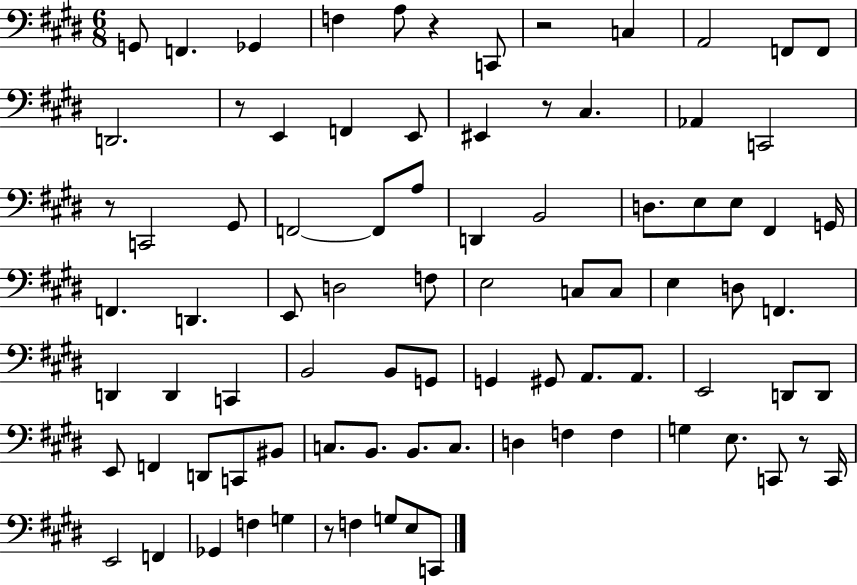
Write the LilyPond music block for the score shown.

{
  \clef bass
  \numericTimeSignature
  \time 6/8
  \key e \major
  g,8 f,4. ges,4 | f4 a8 r4 c,8 | r2 c4 | a,2 f,8 f,8 | \break d,2. | r8 e,4 f,4 e,8 | eis,4 r8 cis4. | aes,4 c,2 | \break r8 c,2 gis,8 | f,2~ f,8 a8 | d,4 b,2 | d8. e8 e8 fis,4 g,16 | \break f,4. d,4. | e,8 d2 f8 | e2 c8 c8 | e4 d8 f,4. | \break d,4 d,4 c,4 | b,2 b,8 g,8 | g,4 gis,8 a,8. a,8. | e,2 d,8 d,8 | \break e,8 f,4 d,8 c,8 bis,8 | c8. b,8. b,8. c8. | d4 f4 f4 | g4 e8. c,8 r8 c,16 | \break e,2 f,4 | ges,4 f4 g4 | r8 f4 g8 e8 c,8 | \bar "|."
}